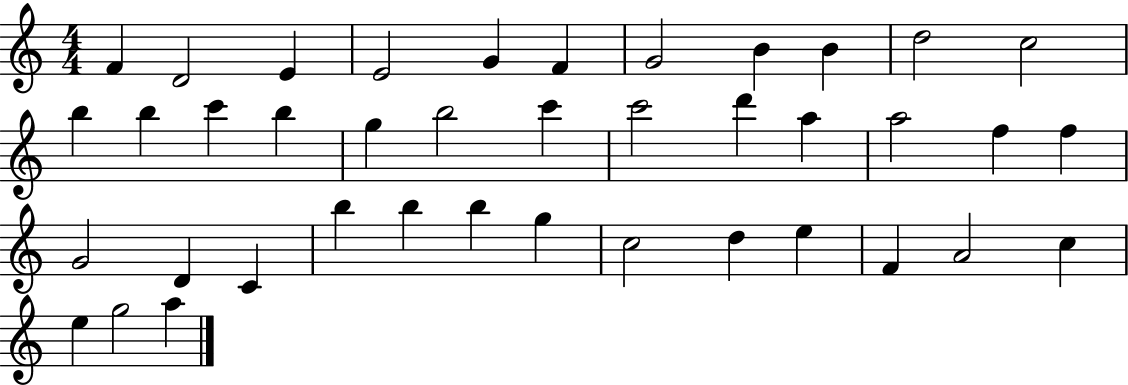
{
  \clef treble
  \numericTimeSignature
  \time 4/4
  \key c \major
  f'4 d'2 e'4 | e'2 g'4 f'4 | g'2 b'4 b'4 | d''2 c''2 | \break b''4 b''4 c'''4 b''4 | g''4 b''2 c'''4 | c'''2 d'''4 a''4 | a''2 f''4 f''4 | \break g'2 d'4 c'4 | b''4 b''4 b''4 g''4 | c''2 d''4 e''4 | f'4 a'2 c''4 | \break e''4 g''2 a''4 | \bar "|."
}